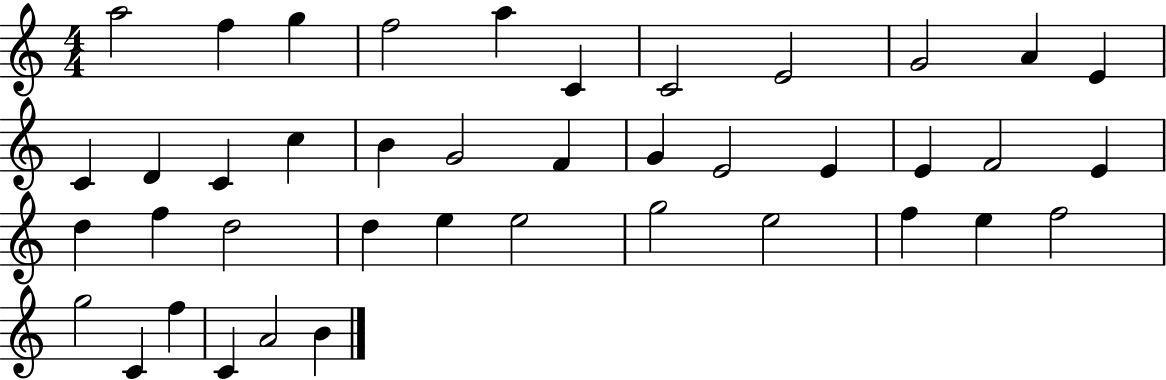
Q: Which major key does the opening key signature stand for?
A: C major